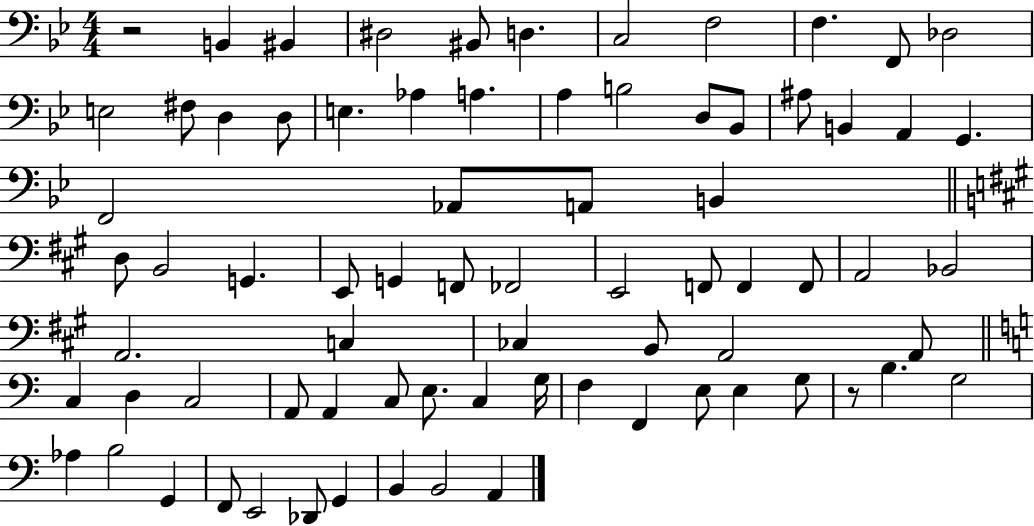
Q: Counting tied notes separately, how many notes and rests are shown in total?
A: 76